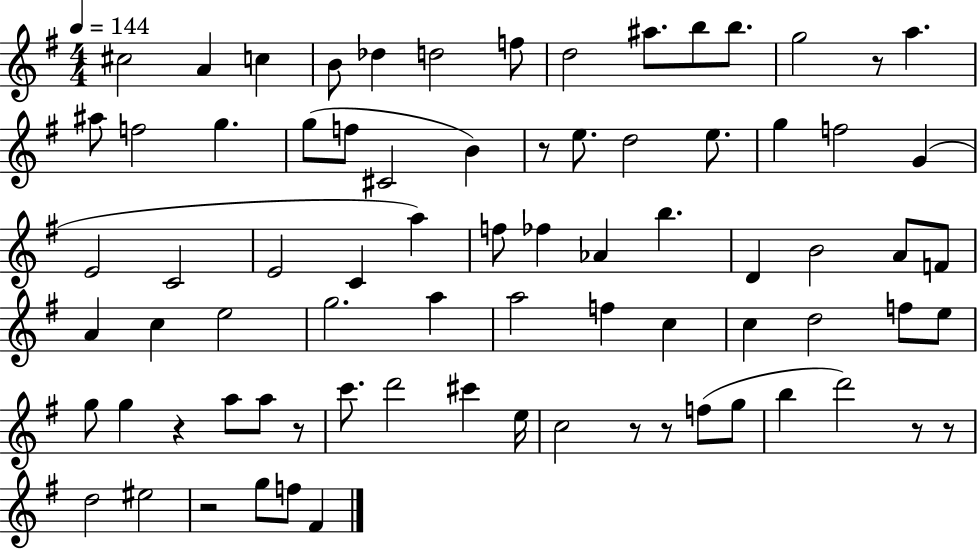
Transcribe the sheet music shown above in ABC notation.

X:1
T:
M:4/4
L:1/8
Q:1/4=144
K:G
^c4 A2 =c2 | B _d2 =d4 =f | d4 ^a3/2 b b3/2 | g4 z a3 |
^a =f4 g3 | (g =f ^C4 B2) | z e3/2 d4 e3/2 | g2 =f4 (G2 |
E4 C4 | E4 C2 a2) | =f _f2 _A2 b3 | D2 B4 A =F |
A2 c2 e4 | g6 a2 | a4 =f2 c2 | c2 d4 =f e |
g g2 z2 a a z | c'3/2 d'4 ^c'2 e/2 | c4 z z (=f g | b2 d'4) z z |
d4 ^e4 | z4 g =f ^F2 |]